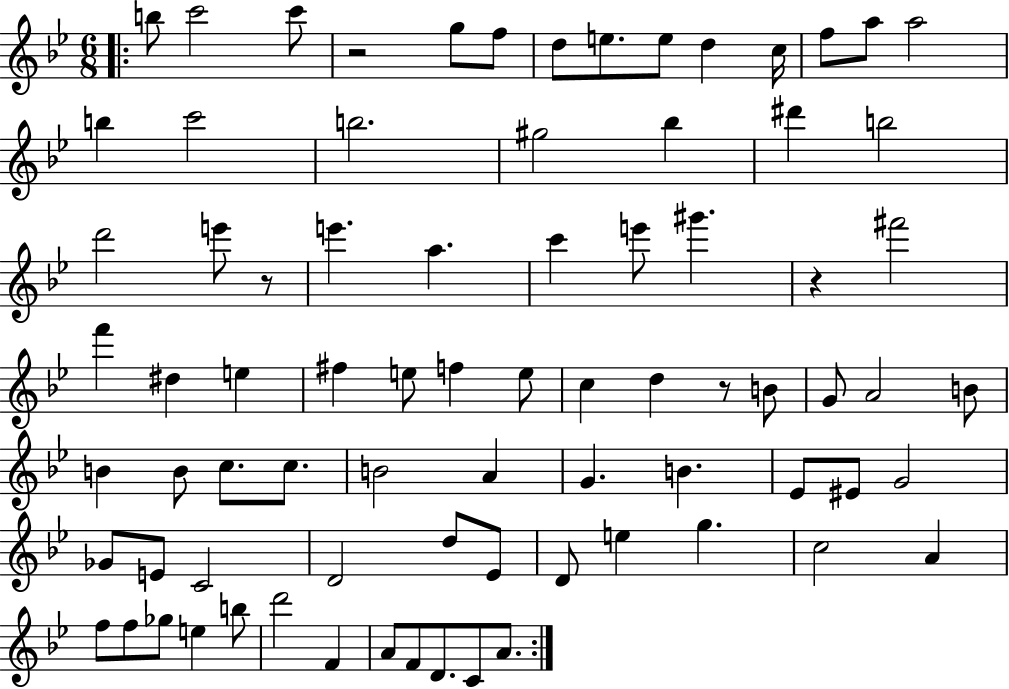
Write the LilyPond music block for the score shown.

{
  \clef treble
  \numericTimeSignature
  \time 6/8
  \key bes \major
  \repeat volta 2 { \bar ".|:" b''8 c'''2 c'''8 | r2 g''8 f''8 | d''8 e''8. e''8 d''4 c''16 | f''8 a''8 a''2 | \break b''4 c'''2 | b''2. | gis''2 bes''4 | dis'''4 b''2 | \break d'''2 e'''8 r8 | e'''4. a''4. | c'''4 e'''8 gis'''4. | r4 fis'''2 | \break f'''4 dis''4 e''4 | fis''4 e''8 f''4 e''8 | c''4 d''4 r8 b'8 | g'8 a'2 b'8 | \break b'4 b'8 c''8. c''8. | b'2 a'4 | g'4. b'4. | ees'8 eis'8 g'2 | \break ges'8 e'8 c'2 | d'2 d''8 ees'8 | d'8 e''4 g''4. | c''2 a'4 | \break f''8 f''8 ges''8 e''4 b''8 | d'''2 f'4 | a'8 f'8 d'8. c'8 a'8. | }
}